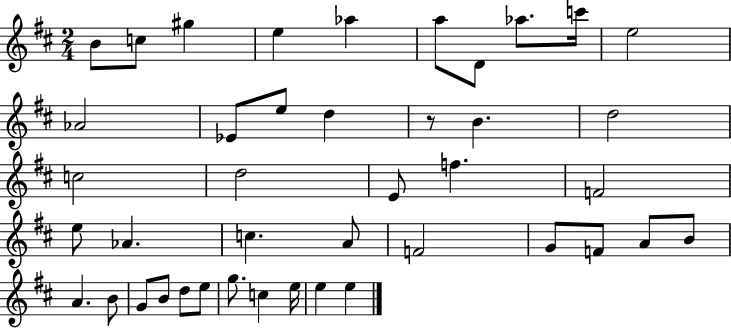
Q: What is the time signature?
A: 2/4